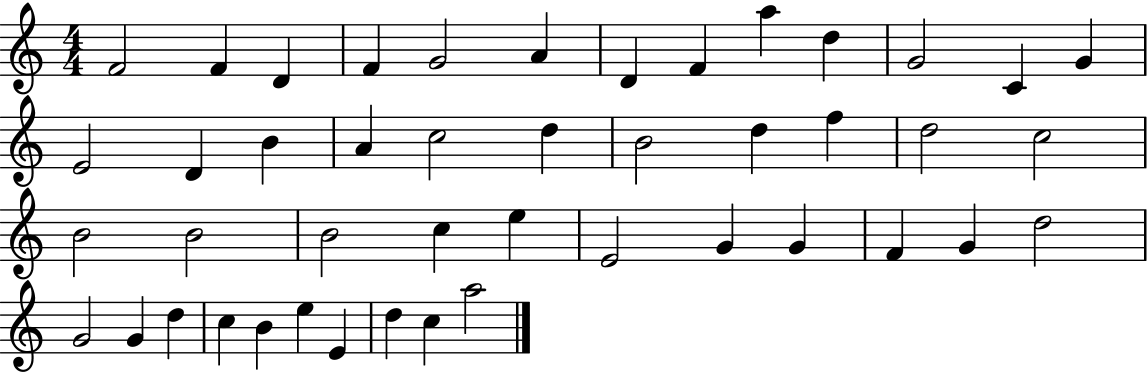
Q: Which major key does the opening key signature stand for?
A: C major